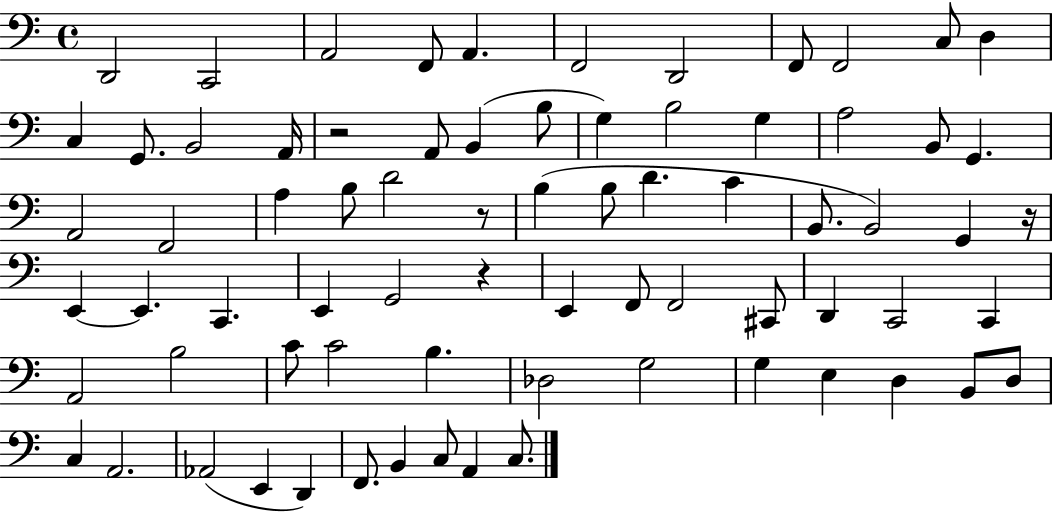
D2/h C2/h A2/h F2/e A2/q. F2/h D2/h F2/e F2/h C3/e D3/q C3/q G2/e. B2/h A2/s R/h A2/e B2/q B3/e G3/q B3/h G3/q A3/h B2/e G2/q. A2/h F2/h A3/q B3/e D4/h R/e B3/q B3/e D4/q. C4/q B2/e. B2/h G2/q R/s E2/q E2/q. C2/q. E2/q G2/h R/q E2/q F2/e F2/h C#2/e D2/q C2/h C2/q A2/h B3/h C4/e C4/h B3/q. Db3/h G3/h G3/q E3/q D3/q B2/e D3/e C3/q A2/h. Ab2/h E2/q D2/q F2/e. B2/q C3/e A2/q C3/e.